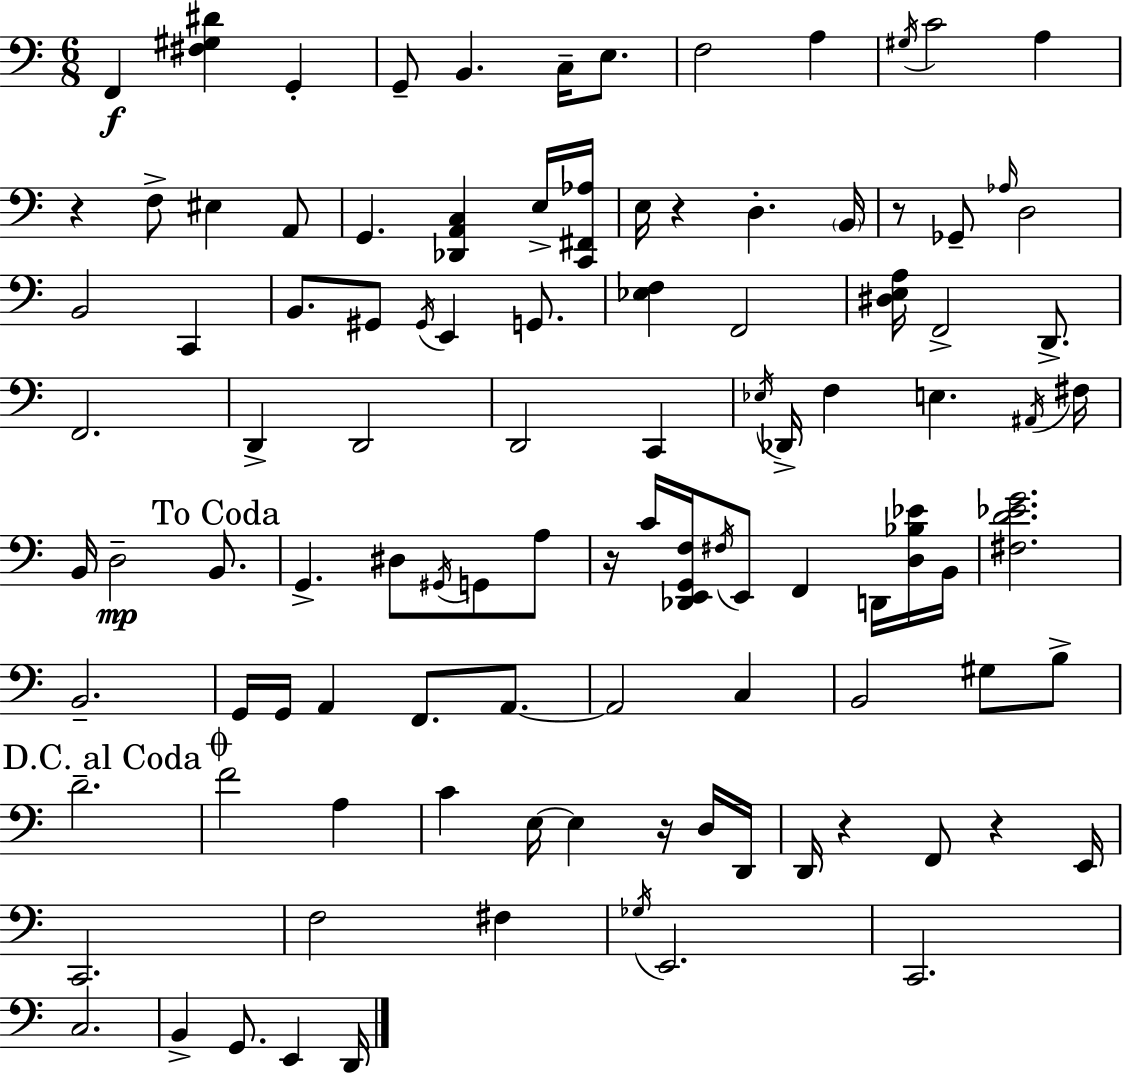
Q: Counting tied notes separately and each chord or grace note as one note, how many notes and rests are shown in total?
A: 105